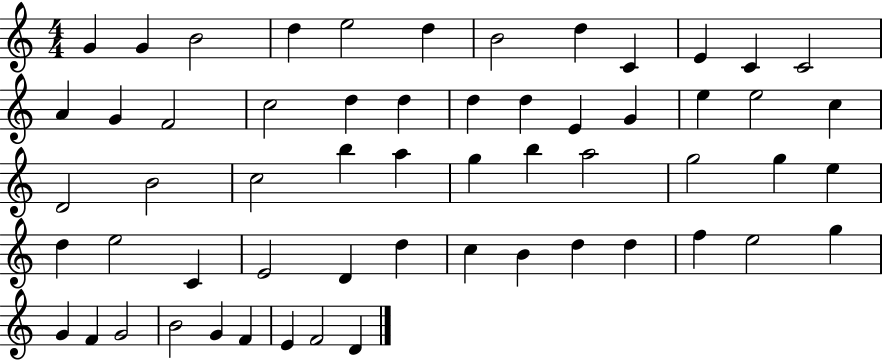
G4/q G4/q B4/h D5/q E5/h D5/q B4/h D5/q C4/q E4/q C4/q C4/h A4/q G4/q F4/h C5/h D5/q D5/q D5/q D5/q E4/q G4/q E5/q E5/h C5/q D4/h B4/h C5/h B5/q A5/q G5/q B5/q A5/h G5/h G5/q E5/q D5/q E5/h C4/q E4/h D4/q D5/q C5/q B4/q D5/q D5/q F5/q E5/h G5/q G4/q F4/q G4/h B4/h G4/q F4/q E4/q F4/h D4/q